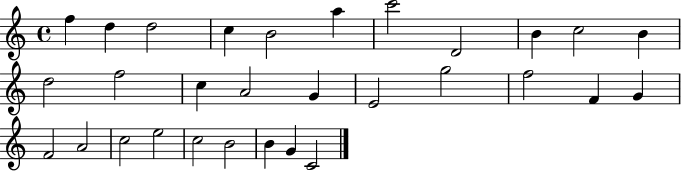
{
  \clef treble
  \time 4/4
  \defaultTimeSignature
  \key c \major
  f''4 d''4 d''2 | c''4 b'2 a''4 | c'''2 d'2 | b'4 c''2 b'4 | \break d''2 f''2 | c''4 a'2 g'4 | e'2 g''2 | f''2 f'4 g'4 | \break f'2 a'2 | c''2 e''2 | c''2 b'2 | b'4 g'4 c'2 | \break \bar "|."
}